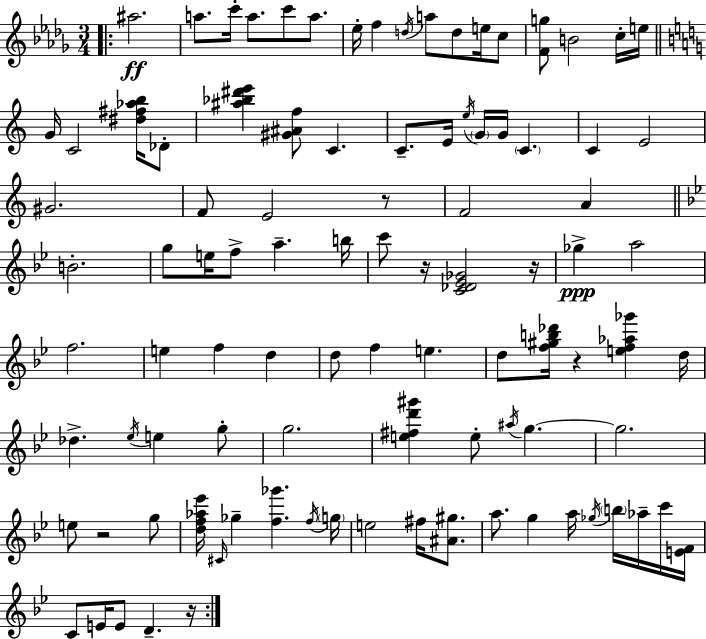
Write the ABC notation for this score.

X:1
T:
M:3/4
L:1/8
K:Bbm
|: !ff!^a6 | =a3/2 .c'/2 =a3/2 c' =a3/2 | .e/2 f2 {/=d/2} =a =d =e/2 c | [F=g] =B4 .c/2 =e/2 ||
K:C
G/2 C4 [^d^f_ab]/2 ._D | [^a_b^d'e']2 [^G^Af] C3 | !tenuto!C3/2 E/2 {/e/2} G/2 G/2 C3 | C2 E4 |
^G6 | F E4 z | F4 A2 ||
K:Bb
.=B6 | g =e/2 !accent!f !tenuto!a3 =b/2 | c' z/2 [C_DE_G]4 z/2 | !ppp!!accent!_g2 a4 |
f6 | =e2 f2 d2 | d f2 =e3 | d [f^g=b_d']/2 z2 [=ef_a_g']2 =d/2 |
!accent!_d3 {/e/2} =e2 .g | g6 | [=e^fd'^g']2 .=e {/^a/2} =g3- | g6 |
=e z4 g | [df_ae']/2 {^C/2} !tenuto!_g2 [f_g']3 {/f/2} =g/2 | =e4 ^f/2 [^A^g]3/2 | a3/2 g2 a/2 {/_g/2} =b/2 !tenuto!_a/2 c'/2 [=EF]/2 |
C =E/2 =E !tenuto!D3 z/2 :|